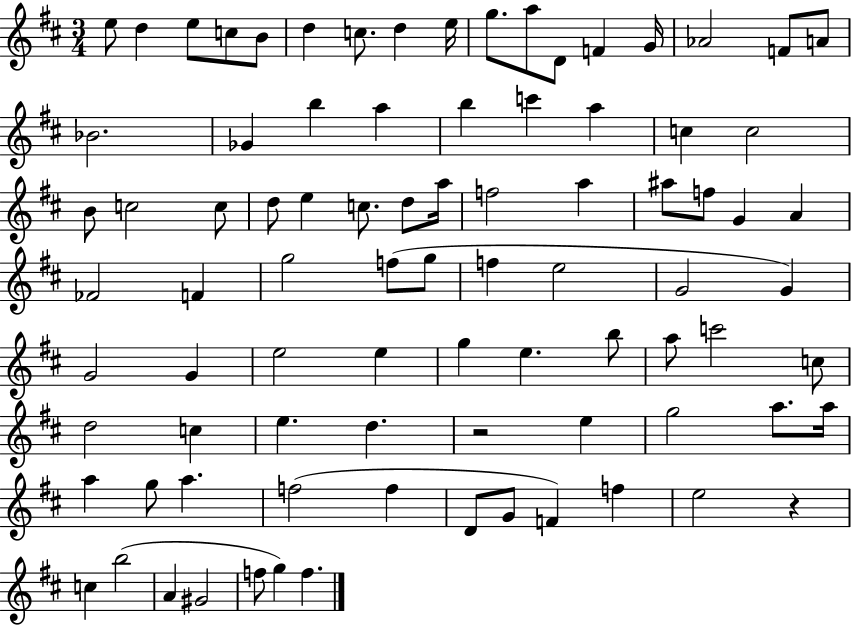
X:1
T:
M:3/4
L:1/8
K:D
e d2 e =c B | d2 =c3/2 d2 e/2 | g3/2 a D =F2 G/2 | _A4 =F =A |
_B6 | _G2 b2 a2 | b2 =c'2 a2 | =c2 =c4 |
B =c4 =c | d e2 =c3/2 d a/2 | =f4 a2 | ^a =f G2 =A2 |
_F4 =F2 | g4 (=f g | =f2 e4 | G4 G2) |
G4 G2 | e4 e2 | g2 e3 b | a =c'4 =c |
d4 =c2 | e3 d3 | z4 e2 | g4 a3/2 a/2 |
a2 g a3 | (=f4 =f2 | D G =F2) =f2 | e4 z2 |
=c2 (b4 | A2 ^G4 | =f g2) =f3 |]